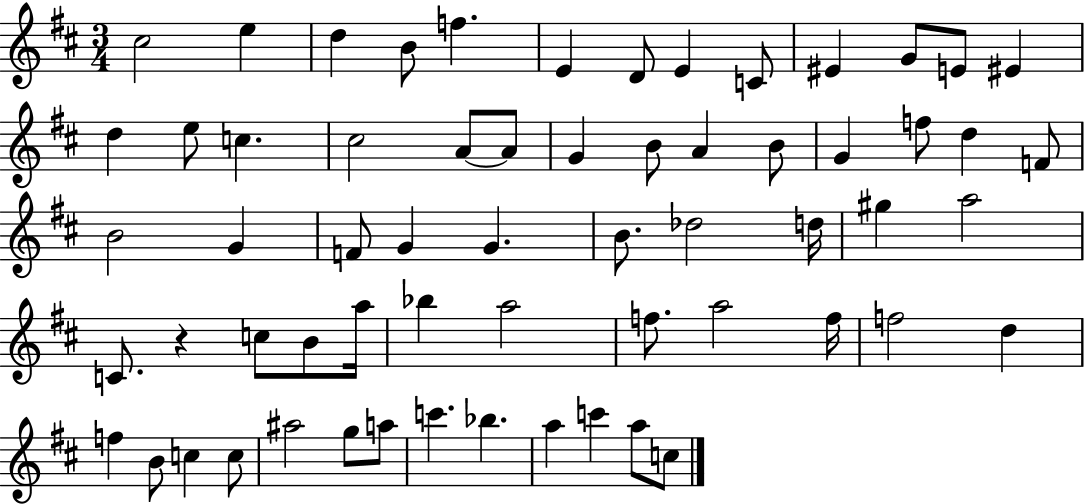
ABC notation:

X:1
T:
M:3/4
L:1/8
K:D
c4 e2 | d2 B =f3 | E2 D E2 =C | ^E2 G =E ^E2 |
d2 e =c3 | c4 A- A | G2 B A2 B | G2 =f d2 =F |
B4 G2 | =F G2 G3 | B3/2 _d4 =d/2 | ^g2 a4 |
=C3/2 z2 =c B a/2 | _b2 a4 | =f3/2 a4 =f/2 | =f4 d2 |
=f2 B =c2 =c | ^a4 g =a | =c'3 _b3 | a2 =c'2 a =c |]